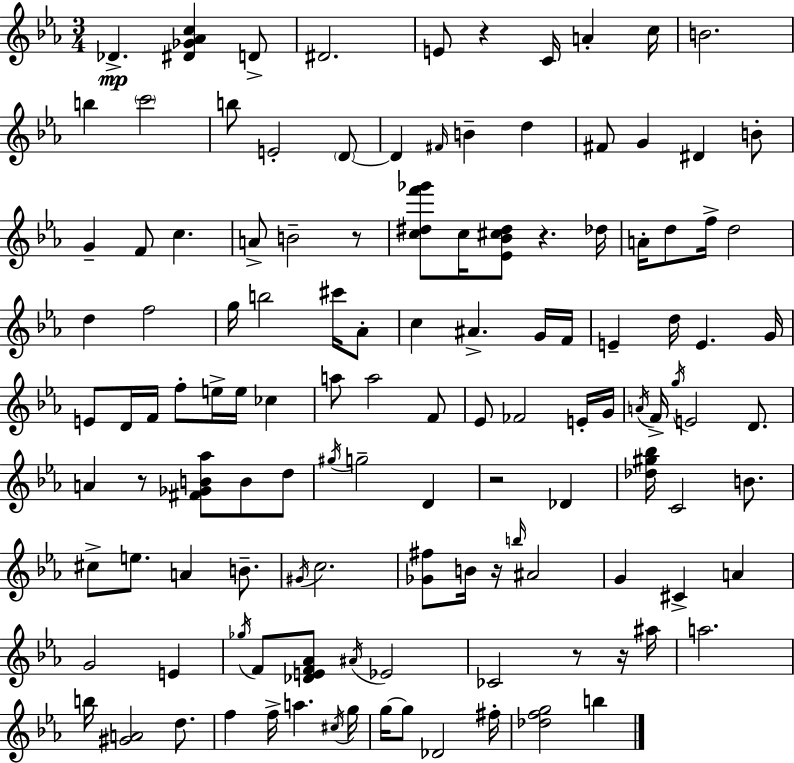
Db4/q. [D#4,Gb4,Ab4,C5]/q D4/e D#4/h. E4/e R/q C4/s A4/q C5/s B4/h. B5/q C6/h B5/e E4/h D4/e D4/q {F#4/s} B4/q D5/q F#4/e G4/q D#4/q B4/e G4/q F4/e C5/q. A4/e B4/h R/e [C5,D#5,F6,Gb6]/e C5/s [Eb4,Bb4,C#5,D#5]/e R/q. Db5/s A4/s D5/e F5/s D5/h D5/q F5/h G5/s B5/h C#6/s Ab4/e C5/q A#4/q. G4/s F4/s E4/q D5/s E4/q. G4/s E4/e D4/s F4/s F5/e E5/s E5/s Cb5/q A5/e A5/h F4/e Eb4/e Fb4/h E4/s G4/s {A4/s} F4/s {G5/s} E4/h D4/e. A4/q R/e [F#4,Gb4,B4,Ab5]/e B4/e D5/e {G#5/s} G5/h D4/q R/h Db4/q [Db5,G#5,Bb5]/s C4/h B4/e. C#5/e E5/e. A4/q B4/e. {G#4/s} C5/h. [Gb4,F#5]/e B4/s R/s {B5/s} A#4/h G4/q C#4/q A4/q G4/h E4/q {Gb5/s} F4/e [Db4,E4,F4,Ab4]/e {A#4/s} Eb4/h Cb4/h R/e R/s A#5/s A5/h. B5/s [G#4,A4]/h D5/e. F5/q F5/s A5/q. {C#5/s} G5/s G5/s G5/e Db4/h F#5/s [Db5,F5,G5]/h B5/q